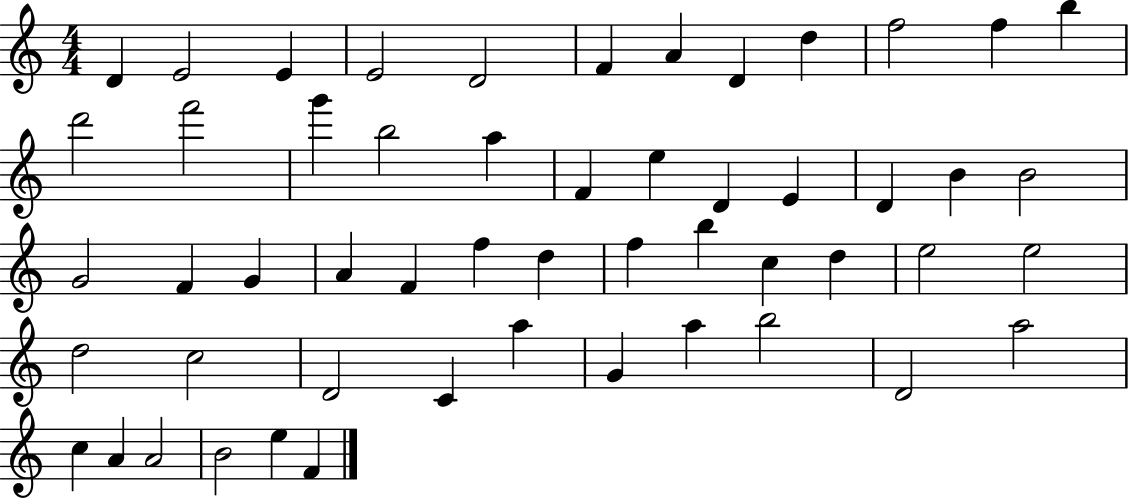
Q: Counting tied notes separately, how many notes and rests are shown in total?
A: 53